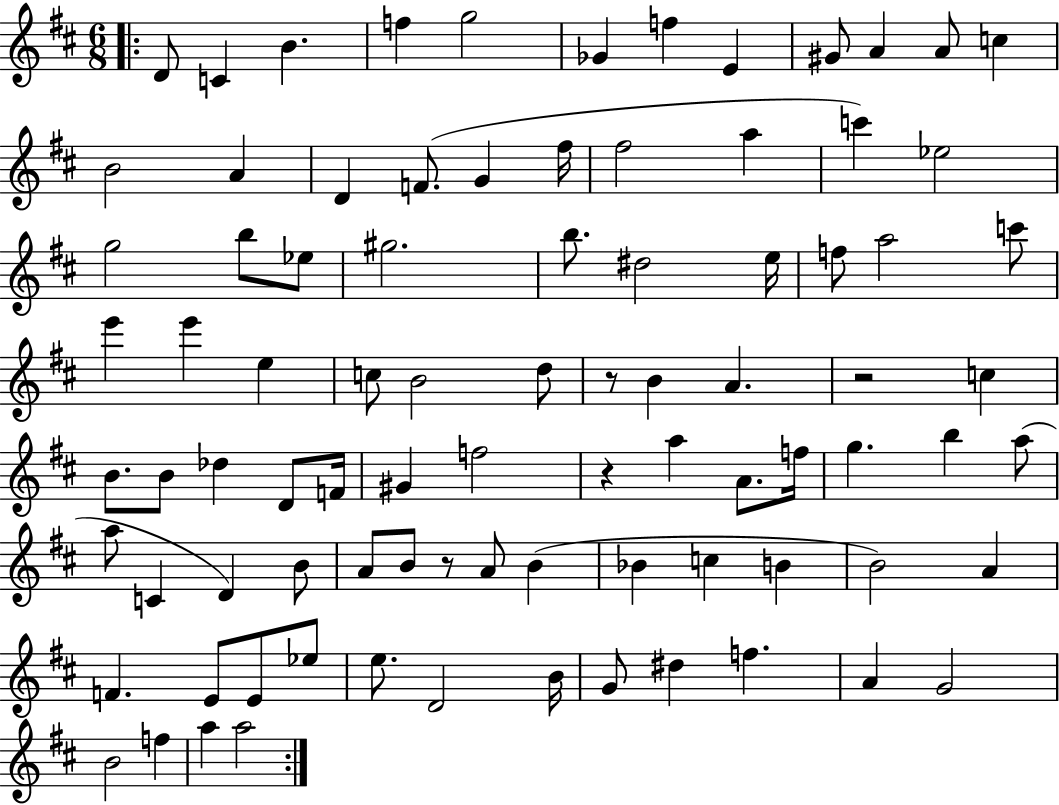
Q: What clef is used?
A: treble